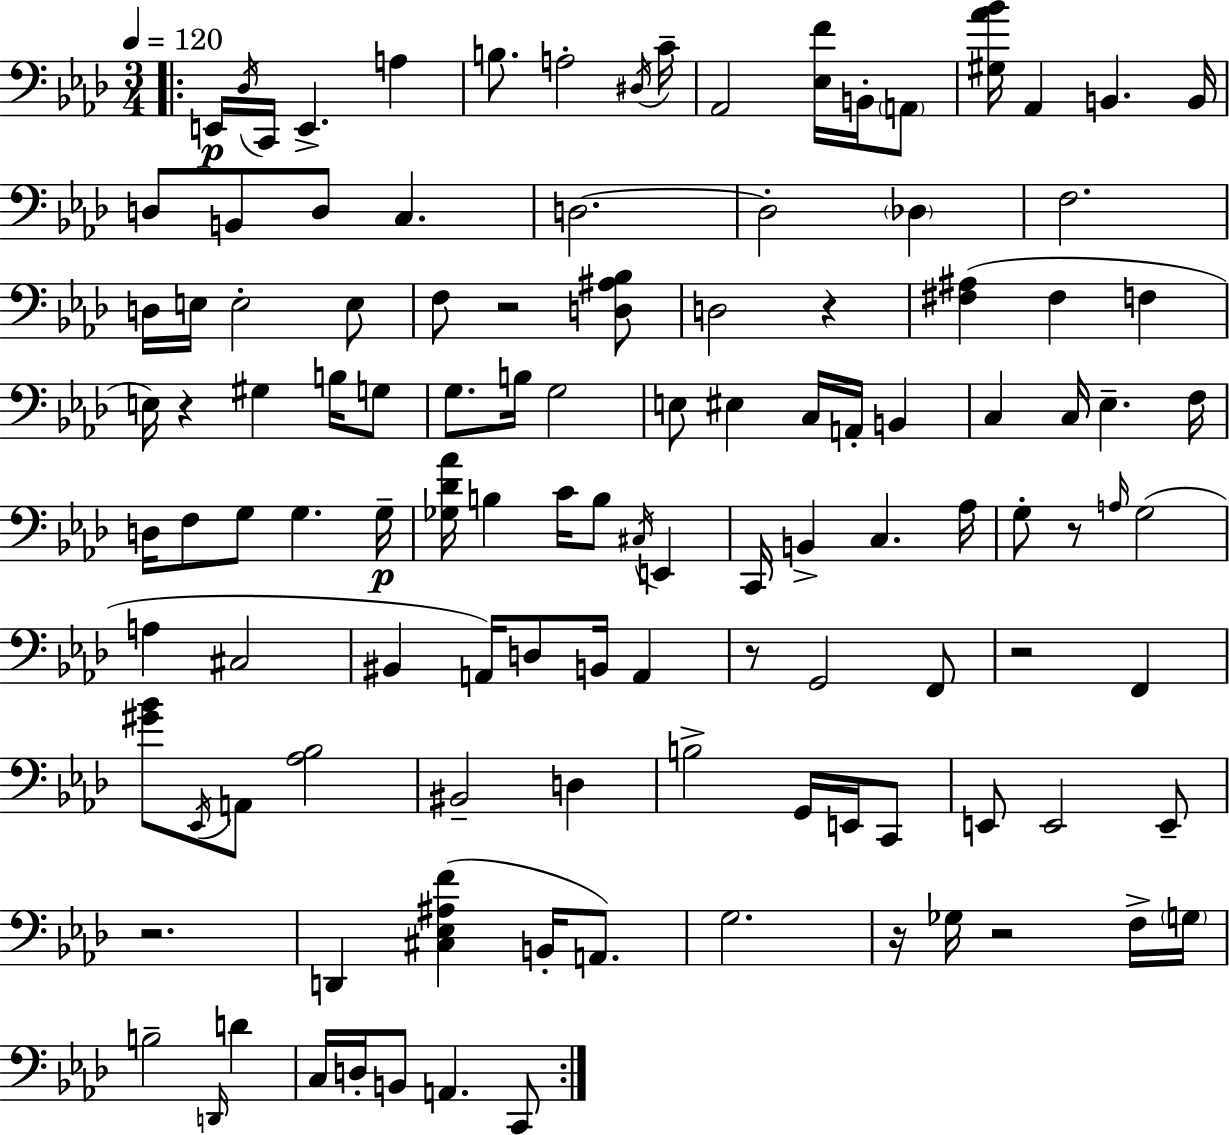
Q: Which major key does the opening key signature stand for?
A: Ab major